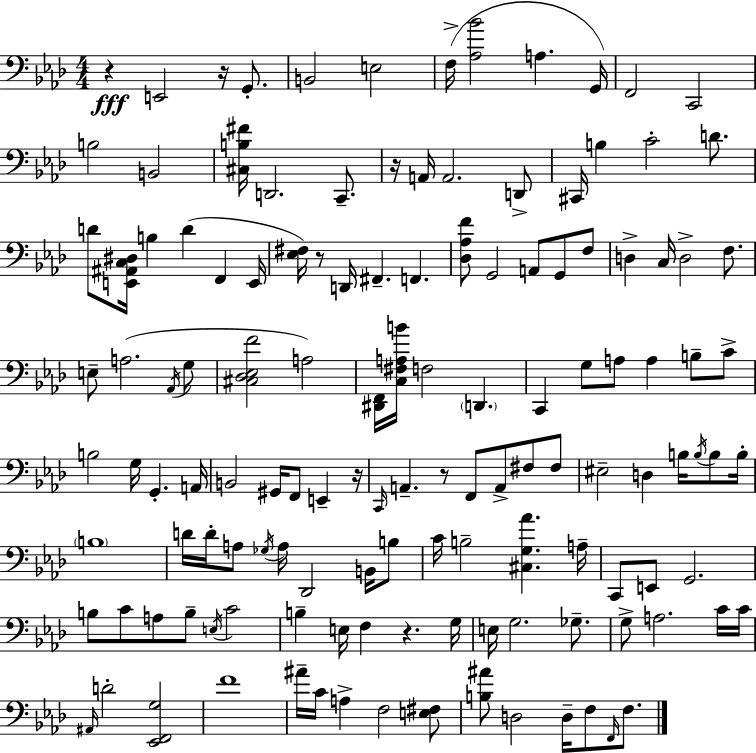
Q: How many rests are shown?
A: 7